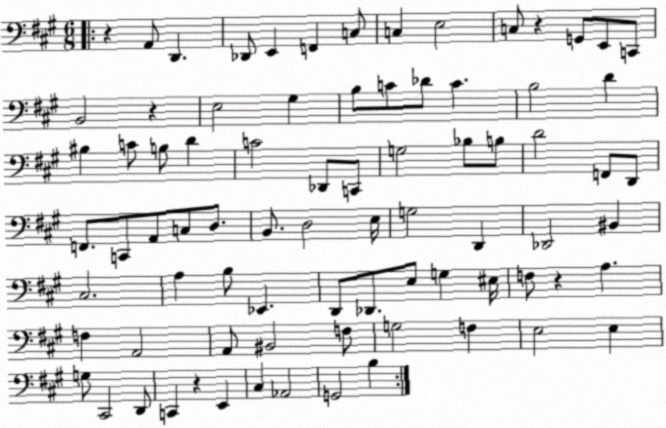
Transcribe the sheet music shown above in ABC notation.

X:1
T:
M:6/8
L:1/8
K:A clef=bass
|: z2 A,, D,,3 | _D,, E,,2 =F,,2 =C, | =C,2 E,4 | =C, z2 =G,, E,, =C,, |
B,,4 z2 | E,4 G,2 | B, =C _D =C3 | B,4 D2 |
^B,2 =C =B, D2 | =C4 _D,, =C,, | =G,4 _B, =B, | D4 =F,, D,, |
=F,,3/2 =C,, A,, =C, D,3/2 | B,,3/2 D,4 E,/2 | =G,4 D,,2 | _D,,4 ^B,,2 |
C,6 | A,2 B, _E,,3 | D,, _D,,3/2 E, =G,2 ^E,/2 | =F, z2 A,3 |
=F,2 A,,4 | A,, ^B,,4 =F, | =G,4 =F,2 | E,4 E,2 |
=G, C,,4 D,, | =C,,2 z2 E,,2 | C,2 _A,,4 | =G,,4 B,2 :|